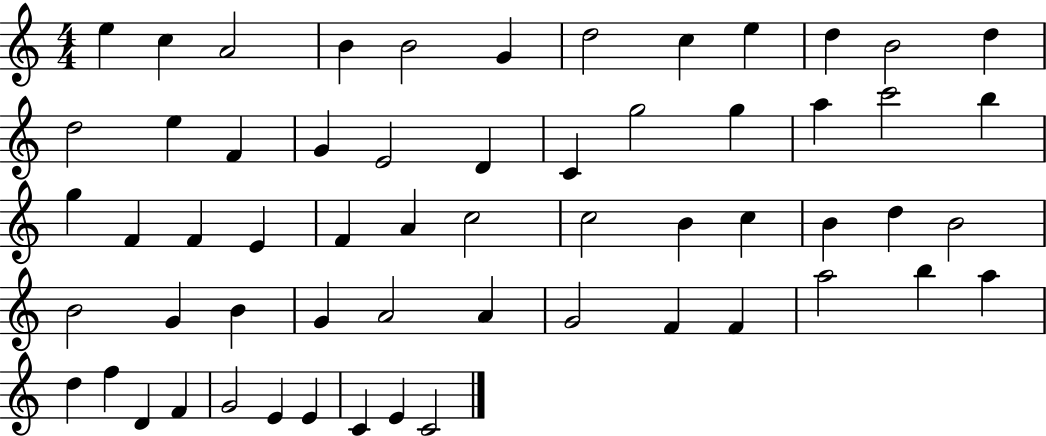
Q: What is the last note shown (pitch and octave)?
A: C4